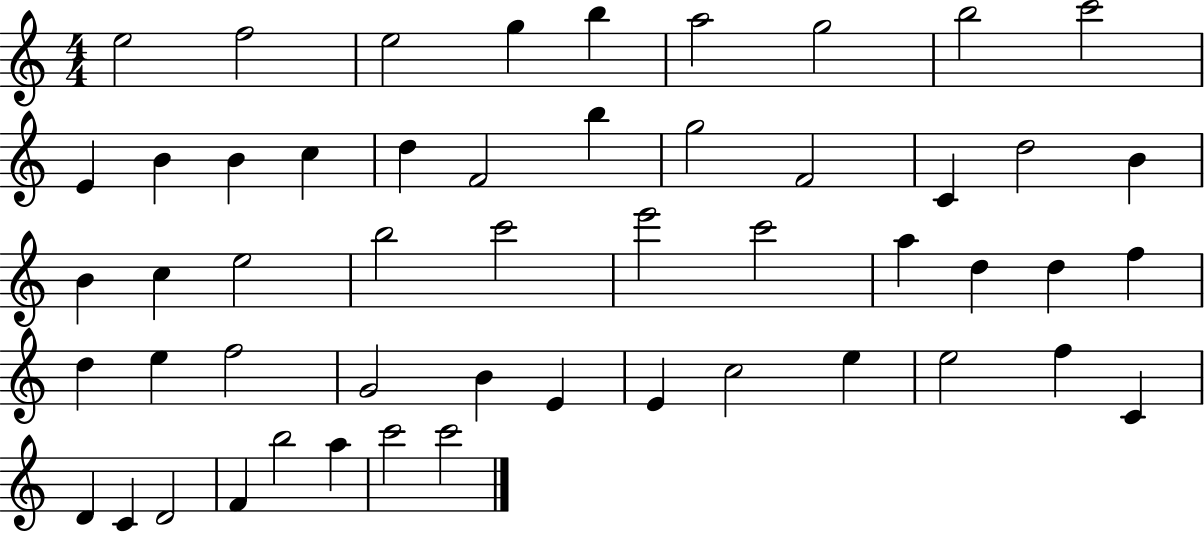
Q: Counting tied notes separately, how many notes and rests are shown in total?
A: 52